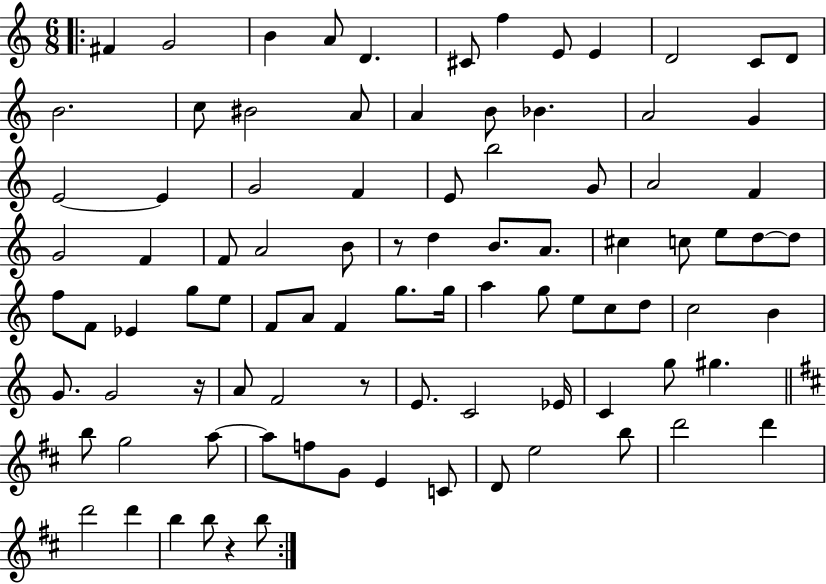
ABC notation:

X:1
T:
M:6/8
L:1/8
K:C
|: ^F2 G4 | B2 A D3 | ^C f2 E E2 | D4 C D |
B6 | c ^B4 A | A2 B _B3 | A4 G2 |
E4- E2 | G4 F2 | E b4 G | A4 F2 |
G4 F2 | F A4 B | z d2 B3/2 A3/2 | ^c2 =c e d- d |
f F _E2 g =e | F A F2 g3/2 g/2 | a2 g e c d | c4 B2 |
G3/2 G4 z/2 | A F4 z | E3/2 C4 _E/2 | C2 g ^g3 ||
K:D
b g4 a- | a =f G E2 =C | D e4 b | d'4 d'2 |
d'4 d'2 | b2 b z2 b :|